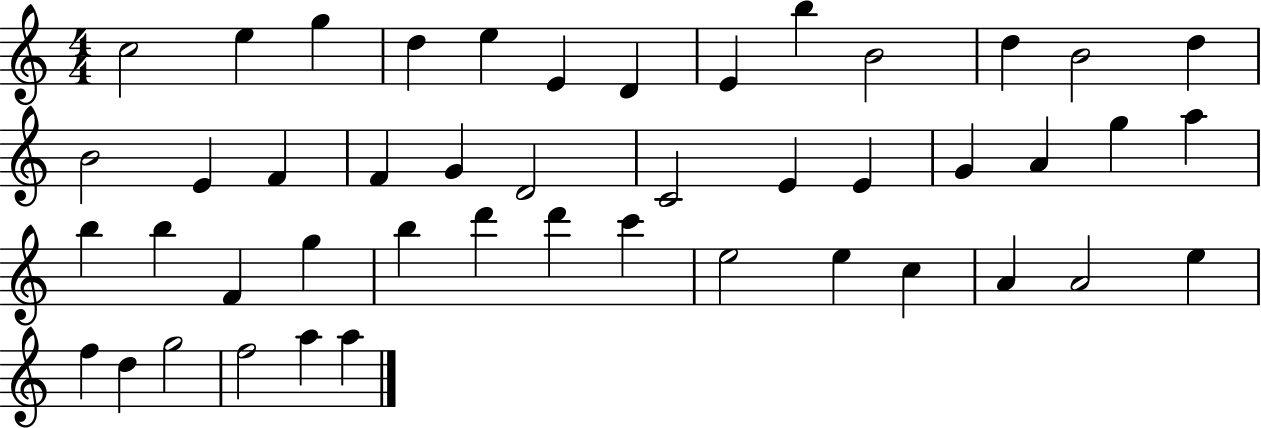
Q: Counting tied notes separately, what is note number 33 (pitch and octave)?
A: D6